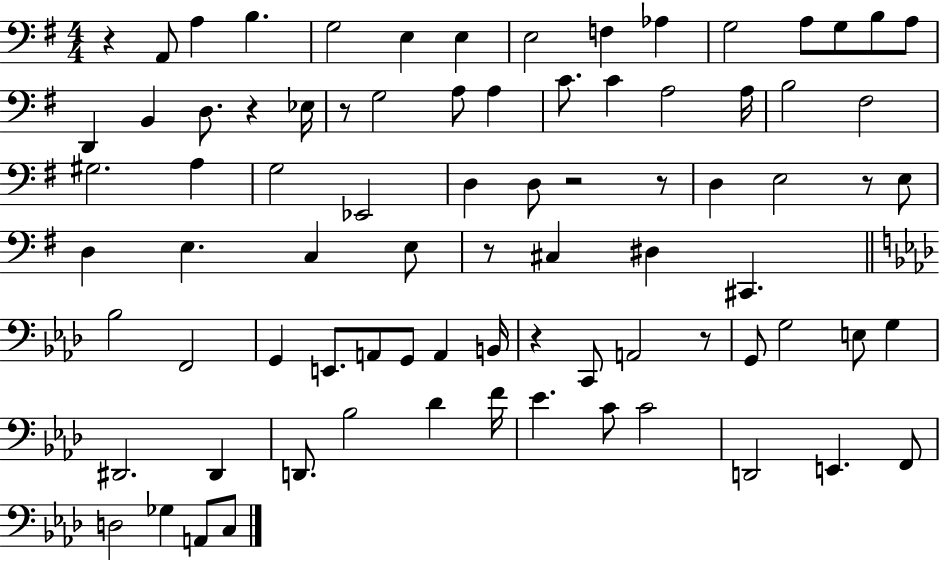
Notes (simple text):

R/q A2/e A3/q B3/q. G3/h E3/q E3/q E3/h F3/q Ab3/q G3/h A3/e G3/e B3/e A3/e D2/q B2/q D3/e. R/q Eb3/s R/e G3/h A3/e A3/q C4/e. C4/q A3/h A3/s B3/h F#3/h G#3/h. A3/q G3/h Eb2/h D3/q D3/e R/h R/e D3/q E3/h R/e E3/e D3/q E3/q. C3/q E3/e R/e C#3/q D#3/q C#2/q. Bb3/h F2/h G2/q E2/e. A2/e G2/e A2/q B2/s R/q C2/e A2/h R/e G2/e G3/h E3/e G3/q D#2/h. D#2/q D2/e. Bb3/h Db4/q F4/s Eb4/q. C4/e C4/h D2/h E2/q. F2/e D3/h Gb3/q A2/e C3/e